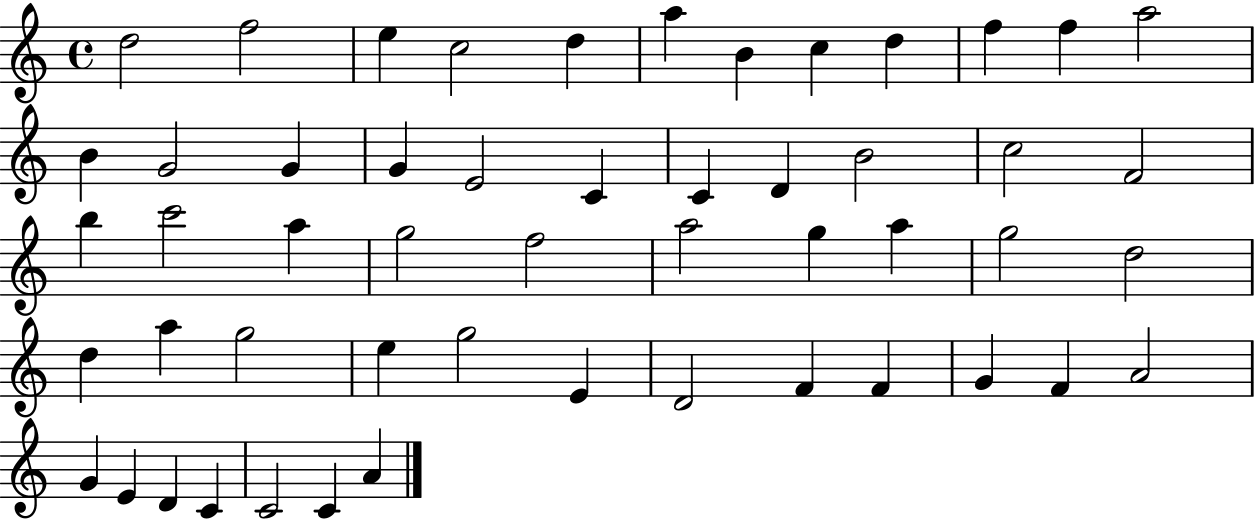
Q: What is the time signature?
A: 4/4